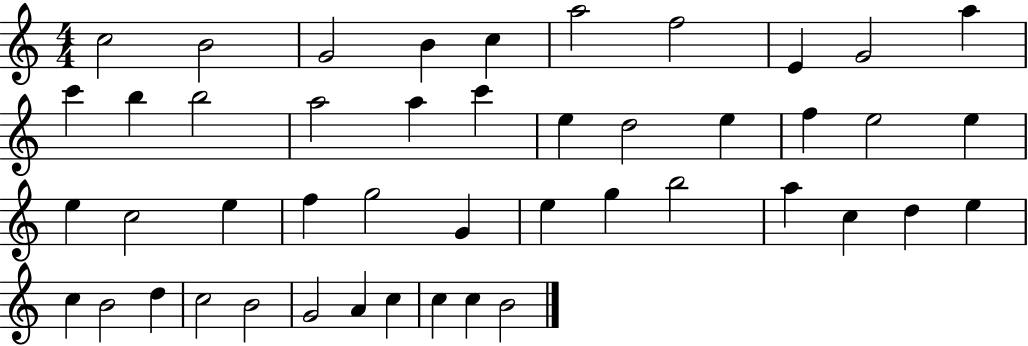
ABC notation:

X:1
T:
M:4/4
L:1/8
K:C
c4 B4 | G4 B2 c2 | a4 f4 | E2 G4 a2 |
c'2 b2 b4 | a4 a2 c'2 | e2 d4 e2 | f2 e4 e2 |
e2 c4 e2 | f2 g4 G2 | e2 g2 b4 | a2 c2 d2 e2 |
c2 B4 d2 | c4 B4 | G4 A2 c2 | c2 c2 B4 |]